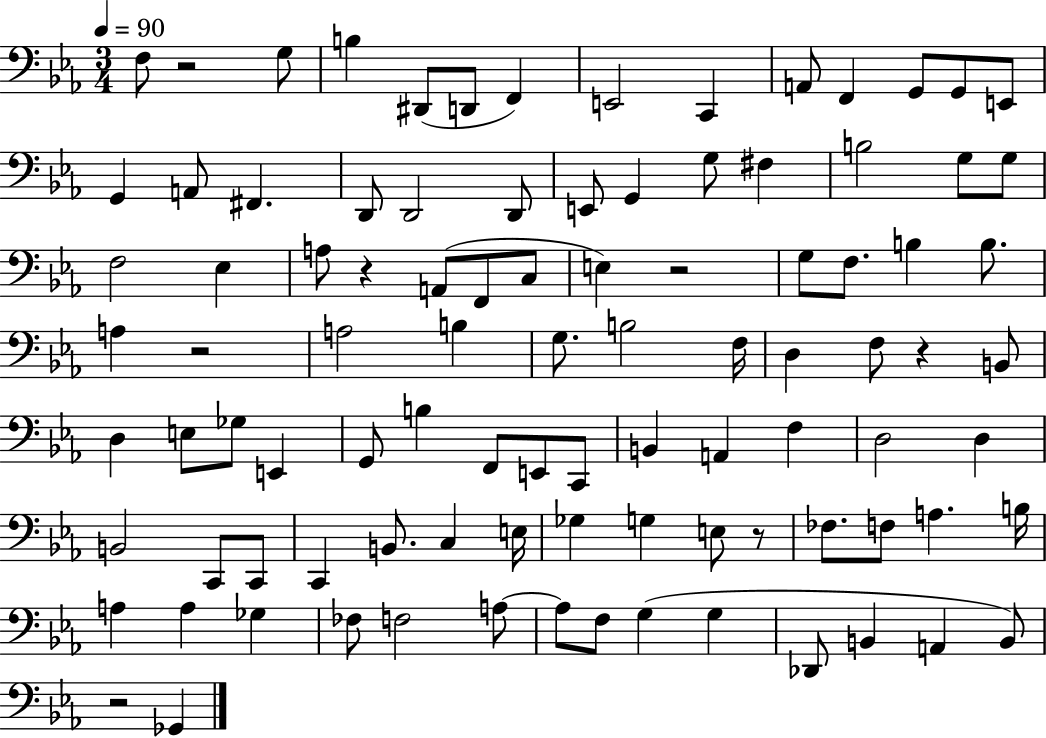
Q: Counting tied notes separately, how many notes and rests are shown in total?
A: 96